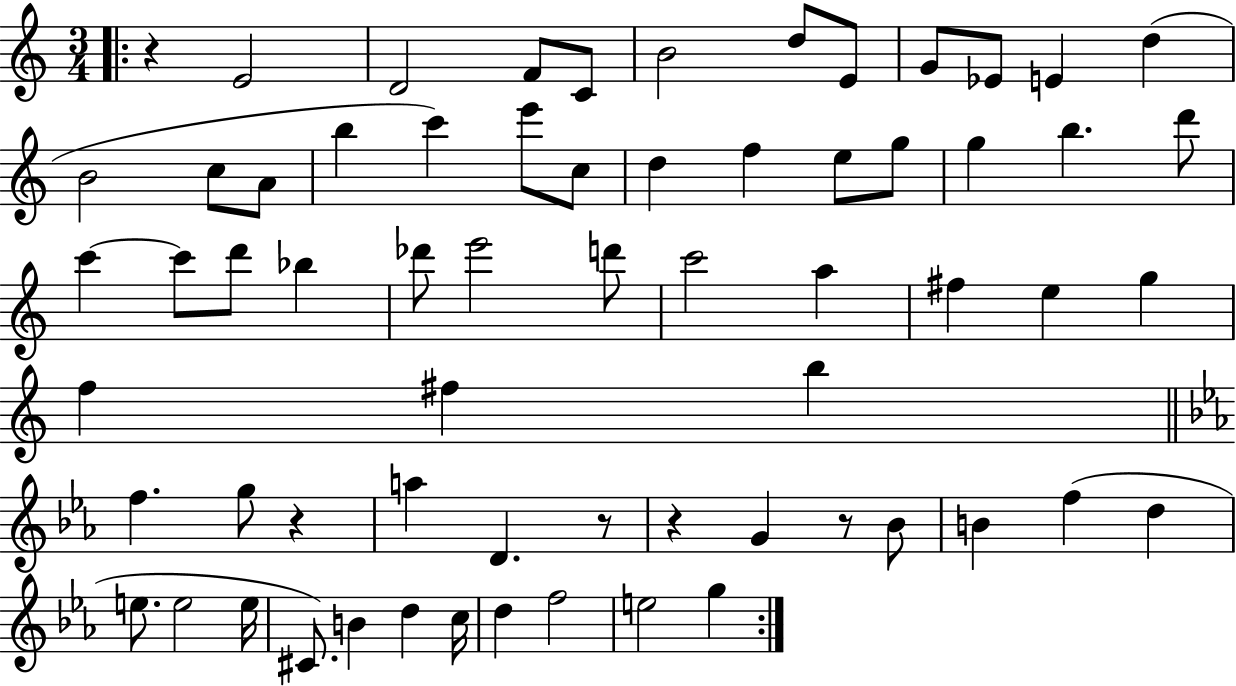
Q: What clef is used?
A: treble